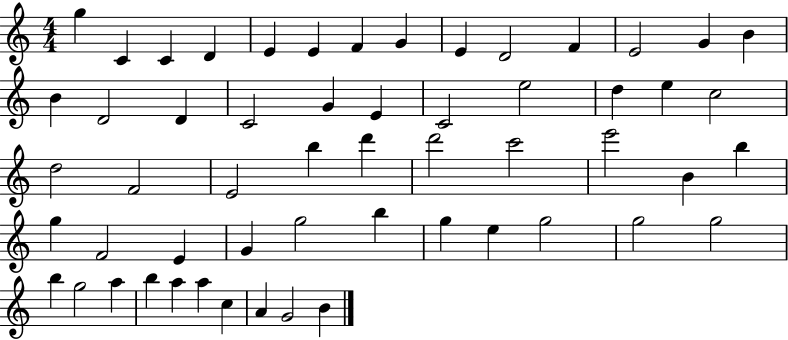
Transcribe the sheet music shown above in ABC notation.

X:1
T:
M:4/4
L:1/8
K:C
g2 C2 C2 D2 | E2 E2 F2 G2 | E2 D4 F2 | E4 G2 B2 |
B2 D4 D2 | C4 G2 E2 | C4 e4 | d2 e2 c4 |
d4 F4 | E4 b2 d'2 | d'4 c'4 | e'4 B2 b2 |
g2 F4 E2 | G2 g4 b2 | g2 e2 g4 | g4 g4 |
b2 g4 a2 | b2 a2 a2 c2 | A2 G4 B2 |]